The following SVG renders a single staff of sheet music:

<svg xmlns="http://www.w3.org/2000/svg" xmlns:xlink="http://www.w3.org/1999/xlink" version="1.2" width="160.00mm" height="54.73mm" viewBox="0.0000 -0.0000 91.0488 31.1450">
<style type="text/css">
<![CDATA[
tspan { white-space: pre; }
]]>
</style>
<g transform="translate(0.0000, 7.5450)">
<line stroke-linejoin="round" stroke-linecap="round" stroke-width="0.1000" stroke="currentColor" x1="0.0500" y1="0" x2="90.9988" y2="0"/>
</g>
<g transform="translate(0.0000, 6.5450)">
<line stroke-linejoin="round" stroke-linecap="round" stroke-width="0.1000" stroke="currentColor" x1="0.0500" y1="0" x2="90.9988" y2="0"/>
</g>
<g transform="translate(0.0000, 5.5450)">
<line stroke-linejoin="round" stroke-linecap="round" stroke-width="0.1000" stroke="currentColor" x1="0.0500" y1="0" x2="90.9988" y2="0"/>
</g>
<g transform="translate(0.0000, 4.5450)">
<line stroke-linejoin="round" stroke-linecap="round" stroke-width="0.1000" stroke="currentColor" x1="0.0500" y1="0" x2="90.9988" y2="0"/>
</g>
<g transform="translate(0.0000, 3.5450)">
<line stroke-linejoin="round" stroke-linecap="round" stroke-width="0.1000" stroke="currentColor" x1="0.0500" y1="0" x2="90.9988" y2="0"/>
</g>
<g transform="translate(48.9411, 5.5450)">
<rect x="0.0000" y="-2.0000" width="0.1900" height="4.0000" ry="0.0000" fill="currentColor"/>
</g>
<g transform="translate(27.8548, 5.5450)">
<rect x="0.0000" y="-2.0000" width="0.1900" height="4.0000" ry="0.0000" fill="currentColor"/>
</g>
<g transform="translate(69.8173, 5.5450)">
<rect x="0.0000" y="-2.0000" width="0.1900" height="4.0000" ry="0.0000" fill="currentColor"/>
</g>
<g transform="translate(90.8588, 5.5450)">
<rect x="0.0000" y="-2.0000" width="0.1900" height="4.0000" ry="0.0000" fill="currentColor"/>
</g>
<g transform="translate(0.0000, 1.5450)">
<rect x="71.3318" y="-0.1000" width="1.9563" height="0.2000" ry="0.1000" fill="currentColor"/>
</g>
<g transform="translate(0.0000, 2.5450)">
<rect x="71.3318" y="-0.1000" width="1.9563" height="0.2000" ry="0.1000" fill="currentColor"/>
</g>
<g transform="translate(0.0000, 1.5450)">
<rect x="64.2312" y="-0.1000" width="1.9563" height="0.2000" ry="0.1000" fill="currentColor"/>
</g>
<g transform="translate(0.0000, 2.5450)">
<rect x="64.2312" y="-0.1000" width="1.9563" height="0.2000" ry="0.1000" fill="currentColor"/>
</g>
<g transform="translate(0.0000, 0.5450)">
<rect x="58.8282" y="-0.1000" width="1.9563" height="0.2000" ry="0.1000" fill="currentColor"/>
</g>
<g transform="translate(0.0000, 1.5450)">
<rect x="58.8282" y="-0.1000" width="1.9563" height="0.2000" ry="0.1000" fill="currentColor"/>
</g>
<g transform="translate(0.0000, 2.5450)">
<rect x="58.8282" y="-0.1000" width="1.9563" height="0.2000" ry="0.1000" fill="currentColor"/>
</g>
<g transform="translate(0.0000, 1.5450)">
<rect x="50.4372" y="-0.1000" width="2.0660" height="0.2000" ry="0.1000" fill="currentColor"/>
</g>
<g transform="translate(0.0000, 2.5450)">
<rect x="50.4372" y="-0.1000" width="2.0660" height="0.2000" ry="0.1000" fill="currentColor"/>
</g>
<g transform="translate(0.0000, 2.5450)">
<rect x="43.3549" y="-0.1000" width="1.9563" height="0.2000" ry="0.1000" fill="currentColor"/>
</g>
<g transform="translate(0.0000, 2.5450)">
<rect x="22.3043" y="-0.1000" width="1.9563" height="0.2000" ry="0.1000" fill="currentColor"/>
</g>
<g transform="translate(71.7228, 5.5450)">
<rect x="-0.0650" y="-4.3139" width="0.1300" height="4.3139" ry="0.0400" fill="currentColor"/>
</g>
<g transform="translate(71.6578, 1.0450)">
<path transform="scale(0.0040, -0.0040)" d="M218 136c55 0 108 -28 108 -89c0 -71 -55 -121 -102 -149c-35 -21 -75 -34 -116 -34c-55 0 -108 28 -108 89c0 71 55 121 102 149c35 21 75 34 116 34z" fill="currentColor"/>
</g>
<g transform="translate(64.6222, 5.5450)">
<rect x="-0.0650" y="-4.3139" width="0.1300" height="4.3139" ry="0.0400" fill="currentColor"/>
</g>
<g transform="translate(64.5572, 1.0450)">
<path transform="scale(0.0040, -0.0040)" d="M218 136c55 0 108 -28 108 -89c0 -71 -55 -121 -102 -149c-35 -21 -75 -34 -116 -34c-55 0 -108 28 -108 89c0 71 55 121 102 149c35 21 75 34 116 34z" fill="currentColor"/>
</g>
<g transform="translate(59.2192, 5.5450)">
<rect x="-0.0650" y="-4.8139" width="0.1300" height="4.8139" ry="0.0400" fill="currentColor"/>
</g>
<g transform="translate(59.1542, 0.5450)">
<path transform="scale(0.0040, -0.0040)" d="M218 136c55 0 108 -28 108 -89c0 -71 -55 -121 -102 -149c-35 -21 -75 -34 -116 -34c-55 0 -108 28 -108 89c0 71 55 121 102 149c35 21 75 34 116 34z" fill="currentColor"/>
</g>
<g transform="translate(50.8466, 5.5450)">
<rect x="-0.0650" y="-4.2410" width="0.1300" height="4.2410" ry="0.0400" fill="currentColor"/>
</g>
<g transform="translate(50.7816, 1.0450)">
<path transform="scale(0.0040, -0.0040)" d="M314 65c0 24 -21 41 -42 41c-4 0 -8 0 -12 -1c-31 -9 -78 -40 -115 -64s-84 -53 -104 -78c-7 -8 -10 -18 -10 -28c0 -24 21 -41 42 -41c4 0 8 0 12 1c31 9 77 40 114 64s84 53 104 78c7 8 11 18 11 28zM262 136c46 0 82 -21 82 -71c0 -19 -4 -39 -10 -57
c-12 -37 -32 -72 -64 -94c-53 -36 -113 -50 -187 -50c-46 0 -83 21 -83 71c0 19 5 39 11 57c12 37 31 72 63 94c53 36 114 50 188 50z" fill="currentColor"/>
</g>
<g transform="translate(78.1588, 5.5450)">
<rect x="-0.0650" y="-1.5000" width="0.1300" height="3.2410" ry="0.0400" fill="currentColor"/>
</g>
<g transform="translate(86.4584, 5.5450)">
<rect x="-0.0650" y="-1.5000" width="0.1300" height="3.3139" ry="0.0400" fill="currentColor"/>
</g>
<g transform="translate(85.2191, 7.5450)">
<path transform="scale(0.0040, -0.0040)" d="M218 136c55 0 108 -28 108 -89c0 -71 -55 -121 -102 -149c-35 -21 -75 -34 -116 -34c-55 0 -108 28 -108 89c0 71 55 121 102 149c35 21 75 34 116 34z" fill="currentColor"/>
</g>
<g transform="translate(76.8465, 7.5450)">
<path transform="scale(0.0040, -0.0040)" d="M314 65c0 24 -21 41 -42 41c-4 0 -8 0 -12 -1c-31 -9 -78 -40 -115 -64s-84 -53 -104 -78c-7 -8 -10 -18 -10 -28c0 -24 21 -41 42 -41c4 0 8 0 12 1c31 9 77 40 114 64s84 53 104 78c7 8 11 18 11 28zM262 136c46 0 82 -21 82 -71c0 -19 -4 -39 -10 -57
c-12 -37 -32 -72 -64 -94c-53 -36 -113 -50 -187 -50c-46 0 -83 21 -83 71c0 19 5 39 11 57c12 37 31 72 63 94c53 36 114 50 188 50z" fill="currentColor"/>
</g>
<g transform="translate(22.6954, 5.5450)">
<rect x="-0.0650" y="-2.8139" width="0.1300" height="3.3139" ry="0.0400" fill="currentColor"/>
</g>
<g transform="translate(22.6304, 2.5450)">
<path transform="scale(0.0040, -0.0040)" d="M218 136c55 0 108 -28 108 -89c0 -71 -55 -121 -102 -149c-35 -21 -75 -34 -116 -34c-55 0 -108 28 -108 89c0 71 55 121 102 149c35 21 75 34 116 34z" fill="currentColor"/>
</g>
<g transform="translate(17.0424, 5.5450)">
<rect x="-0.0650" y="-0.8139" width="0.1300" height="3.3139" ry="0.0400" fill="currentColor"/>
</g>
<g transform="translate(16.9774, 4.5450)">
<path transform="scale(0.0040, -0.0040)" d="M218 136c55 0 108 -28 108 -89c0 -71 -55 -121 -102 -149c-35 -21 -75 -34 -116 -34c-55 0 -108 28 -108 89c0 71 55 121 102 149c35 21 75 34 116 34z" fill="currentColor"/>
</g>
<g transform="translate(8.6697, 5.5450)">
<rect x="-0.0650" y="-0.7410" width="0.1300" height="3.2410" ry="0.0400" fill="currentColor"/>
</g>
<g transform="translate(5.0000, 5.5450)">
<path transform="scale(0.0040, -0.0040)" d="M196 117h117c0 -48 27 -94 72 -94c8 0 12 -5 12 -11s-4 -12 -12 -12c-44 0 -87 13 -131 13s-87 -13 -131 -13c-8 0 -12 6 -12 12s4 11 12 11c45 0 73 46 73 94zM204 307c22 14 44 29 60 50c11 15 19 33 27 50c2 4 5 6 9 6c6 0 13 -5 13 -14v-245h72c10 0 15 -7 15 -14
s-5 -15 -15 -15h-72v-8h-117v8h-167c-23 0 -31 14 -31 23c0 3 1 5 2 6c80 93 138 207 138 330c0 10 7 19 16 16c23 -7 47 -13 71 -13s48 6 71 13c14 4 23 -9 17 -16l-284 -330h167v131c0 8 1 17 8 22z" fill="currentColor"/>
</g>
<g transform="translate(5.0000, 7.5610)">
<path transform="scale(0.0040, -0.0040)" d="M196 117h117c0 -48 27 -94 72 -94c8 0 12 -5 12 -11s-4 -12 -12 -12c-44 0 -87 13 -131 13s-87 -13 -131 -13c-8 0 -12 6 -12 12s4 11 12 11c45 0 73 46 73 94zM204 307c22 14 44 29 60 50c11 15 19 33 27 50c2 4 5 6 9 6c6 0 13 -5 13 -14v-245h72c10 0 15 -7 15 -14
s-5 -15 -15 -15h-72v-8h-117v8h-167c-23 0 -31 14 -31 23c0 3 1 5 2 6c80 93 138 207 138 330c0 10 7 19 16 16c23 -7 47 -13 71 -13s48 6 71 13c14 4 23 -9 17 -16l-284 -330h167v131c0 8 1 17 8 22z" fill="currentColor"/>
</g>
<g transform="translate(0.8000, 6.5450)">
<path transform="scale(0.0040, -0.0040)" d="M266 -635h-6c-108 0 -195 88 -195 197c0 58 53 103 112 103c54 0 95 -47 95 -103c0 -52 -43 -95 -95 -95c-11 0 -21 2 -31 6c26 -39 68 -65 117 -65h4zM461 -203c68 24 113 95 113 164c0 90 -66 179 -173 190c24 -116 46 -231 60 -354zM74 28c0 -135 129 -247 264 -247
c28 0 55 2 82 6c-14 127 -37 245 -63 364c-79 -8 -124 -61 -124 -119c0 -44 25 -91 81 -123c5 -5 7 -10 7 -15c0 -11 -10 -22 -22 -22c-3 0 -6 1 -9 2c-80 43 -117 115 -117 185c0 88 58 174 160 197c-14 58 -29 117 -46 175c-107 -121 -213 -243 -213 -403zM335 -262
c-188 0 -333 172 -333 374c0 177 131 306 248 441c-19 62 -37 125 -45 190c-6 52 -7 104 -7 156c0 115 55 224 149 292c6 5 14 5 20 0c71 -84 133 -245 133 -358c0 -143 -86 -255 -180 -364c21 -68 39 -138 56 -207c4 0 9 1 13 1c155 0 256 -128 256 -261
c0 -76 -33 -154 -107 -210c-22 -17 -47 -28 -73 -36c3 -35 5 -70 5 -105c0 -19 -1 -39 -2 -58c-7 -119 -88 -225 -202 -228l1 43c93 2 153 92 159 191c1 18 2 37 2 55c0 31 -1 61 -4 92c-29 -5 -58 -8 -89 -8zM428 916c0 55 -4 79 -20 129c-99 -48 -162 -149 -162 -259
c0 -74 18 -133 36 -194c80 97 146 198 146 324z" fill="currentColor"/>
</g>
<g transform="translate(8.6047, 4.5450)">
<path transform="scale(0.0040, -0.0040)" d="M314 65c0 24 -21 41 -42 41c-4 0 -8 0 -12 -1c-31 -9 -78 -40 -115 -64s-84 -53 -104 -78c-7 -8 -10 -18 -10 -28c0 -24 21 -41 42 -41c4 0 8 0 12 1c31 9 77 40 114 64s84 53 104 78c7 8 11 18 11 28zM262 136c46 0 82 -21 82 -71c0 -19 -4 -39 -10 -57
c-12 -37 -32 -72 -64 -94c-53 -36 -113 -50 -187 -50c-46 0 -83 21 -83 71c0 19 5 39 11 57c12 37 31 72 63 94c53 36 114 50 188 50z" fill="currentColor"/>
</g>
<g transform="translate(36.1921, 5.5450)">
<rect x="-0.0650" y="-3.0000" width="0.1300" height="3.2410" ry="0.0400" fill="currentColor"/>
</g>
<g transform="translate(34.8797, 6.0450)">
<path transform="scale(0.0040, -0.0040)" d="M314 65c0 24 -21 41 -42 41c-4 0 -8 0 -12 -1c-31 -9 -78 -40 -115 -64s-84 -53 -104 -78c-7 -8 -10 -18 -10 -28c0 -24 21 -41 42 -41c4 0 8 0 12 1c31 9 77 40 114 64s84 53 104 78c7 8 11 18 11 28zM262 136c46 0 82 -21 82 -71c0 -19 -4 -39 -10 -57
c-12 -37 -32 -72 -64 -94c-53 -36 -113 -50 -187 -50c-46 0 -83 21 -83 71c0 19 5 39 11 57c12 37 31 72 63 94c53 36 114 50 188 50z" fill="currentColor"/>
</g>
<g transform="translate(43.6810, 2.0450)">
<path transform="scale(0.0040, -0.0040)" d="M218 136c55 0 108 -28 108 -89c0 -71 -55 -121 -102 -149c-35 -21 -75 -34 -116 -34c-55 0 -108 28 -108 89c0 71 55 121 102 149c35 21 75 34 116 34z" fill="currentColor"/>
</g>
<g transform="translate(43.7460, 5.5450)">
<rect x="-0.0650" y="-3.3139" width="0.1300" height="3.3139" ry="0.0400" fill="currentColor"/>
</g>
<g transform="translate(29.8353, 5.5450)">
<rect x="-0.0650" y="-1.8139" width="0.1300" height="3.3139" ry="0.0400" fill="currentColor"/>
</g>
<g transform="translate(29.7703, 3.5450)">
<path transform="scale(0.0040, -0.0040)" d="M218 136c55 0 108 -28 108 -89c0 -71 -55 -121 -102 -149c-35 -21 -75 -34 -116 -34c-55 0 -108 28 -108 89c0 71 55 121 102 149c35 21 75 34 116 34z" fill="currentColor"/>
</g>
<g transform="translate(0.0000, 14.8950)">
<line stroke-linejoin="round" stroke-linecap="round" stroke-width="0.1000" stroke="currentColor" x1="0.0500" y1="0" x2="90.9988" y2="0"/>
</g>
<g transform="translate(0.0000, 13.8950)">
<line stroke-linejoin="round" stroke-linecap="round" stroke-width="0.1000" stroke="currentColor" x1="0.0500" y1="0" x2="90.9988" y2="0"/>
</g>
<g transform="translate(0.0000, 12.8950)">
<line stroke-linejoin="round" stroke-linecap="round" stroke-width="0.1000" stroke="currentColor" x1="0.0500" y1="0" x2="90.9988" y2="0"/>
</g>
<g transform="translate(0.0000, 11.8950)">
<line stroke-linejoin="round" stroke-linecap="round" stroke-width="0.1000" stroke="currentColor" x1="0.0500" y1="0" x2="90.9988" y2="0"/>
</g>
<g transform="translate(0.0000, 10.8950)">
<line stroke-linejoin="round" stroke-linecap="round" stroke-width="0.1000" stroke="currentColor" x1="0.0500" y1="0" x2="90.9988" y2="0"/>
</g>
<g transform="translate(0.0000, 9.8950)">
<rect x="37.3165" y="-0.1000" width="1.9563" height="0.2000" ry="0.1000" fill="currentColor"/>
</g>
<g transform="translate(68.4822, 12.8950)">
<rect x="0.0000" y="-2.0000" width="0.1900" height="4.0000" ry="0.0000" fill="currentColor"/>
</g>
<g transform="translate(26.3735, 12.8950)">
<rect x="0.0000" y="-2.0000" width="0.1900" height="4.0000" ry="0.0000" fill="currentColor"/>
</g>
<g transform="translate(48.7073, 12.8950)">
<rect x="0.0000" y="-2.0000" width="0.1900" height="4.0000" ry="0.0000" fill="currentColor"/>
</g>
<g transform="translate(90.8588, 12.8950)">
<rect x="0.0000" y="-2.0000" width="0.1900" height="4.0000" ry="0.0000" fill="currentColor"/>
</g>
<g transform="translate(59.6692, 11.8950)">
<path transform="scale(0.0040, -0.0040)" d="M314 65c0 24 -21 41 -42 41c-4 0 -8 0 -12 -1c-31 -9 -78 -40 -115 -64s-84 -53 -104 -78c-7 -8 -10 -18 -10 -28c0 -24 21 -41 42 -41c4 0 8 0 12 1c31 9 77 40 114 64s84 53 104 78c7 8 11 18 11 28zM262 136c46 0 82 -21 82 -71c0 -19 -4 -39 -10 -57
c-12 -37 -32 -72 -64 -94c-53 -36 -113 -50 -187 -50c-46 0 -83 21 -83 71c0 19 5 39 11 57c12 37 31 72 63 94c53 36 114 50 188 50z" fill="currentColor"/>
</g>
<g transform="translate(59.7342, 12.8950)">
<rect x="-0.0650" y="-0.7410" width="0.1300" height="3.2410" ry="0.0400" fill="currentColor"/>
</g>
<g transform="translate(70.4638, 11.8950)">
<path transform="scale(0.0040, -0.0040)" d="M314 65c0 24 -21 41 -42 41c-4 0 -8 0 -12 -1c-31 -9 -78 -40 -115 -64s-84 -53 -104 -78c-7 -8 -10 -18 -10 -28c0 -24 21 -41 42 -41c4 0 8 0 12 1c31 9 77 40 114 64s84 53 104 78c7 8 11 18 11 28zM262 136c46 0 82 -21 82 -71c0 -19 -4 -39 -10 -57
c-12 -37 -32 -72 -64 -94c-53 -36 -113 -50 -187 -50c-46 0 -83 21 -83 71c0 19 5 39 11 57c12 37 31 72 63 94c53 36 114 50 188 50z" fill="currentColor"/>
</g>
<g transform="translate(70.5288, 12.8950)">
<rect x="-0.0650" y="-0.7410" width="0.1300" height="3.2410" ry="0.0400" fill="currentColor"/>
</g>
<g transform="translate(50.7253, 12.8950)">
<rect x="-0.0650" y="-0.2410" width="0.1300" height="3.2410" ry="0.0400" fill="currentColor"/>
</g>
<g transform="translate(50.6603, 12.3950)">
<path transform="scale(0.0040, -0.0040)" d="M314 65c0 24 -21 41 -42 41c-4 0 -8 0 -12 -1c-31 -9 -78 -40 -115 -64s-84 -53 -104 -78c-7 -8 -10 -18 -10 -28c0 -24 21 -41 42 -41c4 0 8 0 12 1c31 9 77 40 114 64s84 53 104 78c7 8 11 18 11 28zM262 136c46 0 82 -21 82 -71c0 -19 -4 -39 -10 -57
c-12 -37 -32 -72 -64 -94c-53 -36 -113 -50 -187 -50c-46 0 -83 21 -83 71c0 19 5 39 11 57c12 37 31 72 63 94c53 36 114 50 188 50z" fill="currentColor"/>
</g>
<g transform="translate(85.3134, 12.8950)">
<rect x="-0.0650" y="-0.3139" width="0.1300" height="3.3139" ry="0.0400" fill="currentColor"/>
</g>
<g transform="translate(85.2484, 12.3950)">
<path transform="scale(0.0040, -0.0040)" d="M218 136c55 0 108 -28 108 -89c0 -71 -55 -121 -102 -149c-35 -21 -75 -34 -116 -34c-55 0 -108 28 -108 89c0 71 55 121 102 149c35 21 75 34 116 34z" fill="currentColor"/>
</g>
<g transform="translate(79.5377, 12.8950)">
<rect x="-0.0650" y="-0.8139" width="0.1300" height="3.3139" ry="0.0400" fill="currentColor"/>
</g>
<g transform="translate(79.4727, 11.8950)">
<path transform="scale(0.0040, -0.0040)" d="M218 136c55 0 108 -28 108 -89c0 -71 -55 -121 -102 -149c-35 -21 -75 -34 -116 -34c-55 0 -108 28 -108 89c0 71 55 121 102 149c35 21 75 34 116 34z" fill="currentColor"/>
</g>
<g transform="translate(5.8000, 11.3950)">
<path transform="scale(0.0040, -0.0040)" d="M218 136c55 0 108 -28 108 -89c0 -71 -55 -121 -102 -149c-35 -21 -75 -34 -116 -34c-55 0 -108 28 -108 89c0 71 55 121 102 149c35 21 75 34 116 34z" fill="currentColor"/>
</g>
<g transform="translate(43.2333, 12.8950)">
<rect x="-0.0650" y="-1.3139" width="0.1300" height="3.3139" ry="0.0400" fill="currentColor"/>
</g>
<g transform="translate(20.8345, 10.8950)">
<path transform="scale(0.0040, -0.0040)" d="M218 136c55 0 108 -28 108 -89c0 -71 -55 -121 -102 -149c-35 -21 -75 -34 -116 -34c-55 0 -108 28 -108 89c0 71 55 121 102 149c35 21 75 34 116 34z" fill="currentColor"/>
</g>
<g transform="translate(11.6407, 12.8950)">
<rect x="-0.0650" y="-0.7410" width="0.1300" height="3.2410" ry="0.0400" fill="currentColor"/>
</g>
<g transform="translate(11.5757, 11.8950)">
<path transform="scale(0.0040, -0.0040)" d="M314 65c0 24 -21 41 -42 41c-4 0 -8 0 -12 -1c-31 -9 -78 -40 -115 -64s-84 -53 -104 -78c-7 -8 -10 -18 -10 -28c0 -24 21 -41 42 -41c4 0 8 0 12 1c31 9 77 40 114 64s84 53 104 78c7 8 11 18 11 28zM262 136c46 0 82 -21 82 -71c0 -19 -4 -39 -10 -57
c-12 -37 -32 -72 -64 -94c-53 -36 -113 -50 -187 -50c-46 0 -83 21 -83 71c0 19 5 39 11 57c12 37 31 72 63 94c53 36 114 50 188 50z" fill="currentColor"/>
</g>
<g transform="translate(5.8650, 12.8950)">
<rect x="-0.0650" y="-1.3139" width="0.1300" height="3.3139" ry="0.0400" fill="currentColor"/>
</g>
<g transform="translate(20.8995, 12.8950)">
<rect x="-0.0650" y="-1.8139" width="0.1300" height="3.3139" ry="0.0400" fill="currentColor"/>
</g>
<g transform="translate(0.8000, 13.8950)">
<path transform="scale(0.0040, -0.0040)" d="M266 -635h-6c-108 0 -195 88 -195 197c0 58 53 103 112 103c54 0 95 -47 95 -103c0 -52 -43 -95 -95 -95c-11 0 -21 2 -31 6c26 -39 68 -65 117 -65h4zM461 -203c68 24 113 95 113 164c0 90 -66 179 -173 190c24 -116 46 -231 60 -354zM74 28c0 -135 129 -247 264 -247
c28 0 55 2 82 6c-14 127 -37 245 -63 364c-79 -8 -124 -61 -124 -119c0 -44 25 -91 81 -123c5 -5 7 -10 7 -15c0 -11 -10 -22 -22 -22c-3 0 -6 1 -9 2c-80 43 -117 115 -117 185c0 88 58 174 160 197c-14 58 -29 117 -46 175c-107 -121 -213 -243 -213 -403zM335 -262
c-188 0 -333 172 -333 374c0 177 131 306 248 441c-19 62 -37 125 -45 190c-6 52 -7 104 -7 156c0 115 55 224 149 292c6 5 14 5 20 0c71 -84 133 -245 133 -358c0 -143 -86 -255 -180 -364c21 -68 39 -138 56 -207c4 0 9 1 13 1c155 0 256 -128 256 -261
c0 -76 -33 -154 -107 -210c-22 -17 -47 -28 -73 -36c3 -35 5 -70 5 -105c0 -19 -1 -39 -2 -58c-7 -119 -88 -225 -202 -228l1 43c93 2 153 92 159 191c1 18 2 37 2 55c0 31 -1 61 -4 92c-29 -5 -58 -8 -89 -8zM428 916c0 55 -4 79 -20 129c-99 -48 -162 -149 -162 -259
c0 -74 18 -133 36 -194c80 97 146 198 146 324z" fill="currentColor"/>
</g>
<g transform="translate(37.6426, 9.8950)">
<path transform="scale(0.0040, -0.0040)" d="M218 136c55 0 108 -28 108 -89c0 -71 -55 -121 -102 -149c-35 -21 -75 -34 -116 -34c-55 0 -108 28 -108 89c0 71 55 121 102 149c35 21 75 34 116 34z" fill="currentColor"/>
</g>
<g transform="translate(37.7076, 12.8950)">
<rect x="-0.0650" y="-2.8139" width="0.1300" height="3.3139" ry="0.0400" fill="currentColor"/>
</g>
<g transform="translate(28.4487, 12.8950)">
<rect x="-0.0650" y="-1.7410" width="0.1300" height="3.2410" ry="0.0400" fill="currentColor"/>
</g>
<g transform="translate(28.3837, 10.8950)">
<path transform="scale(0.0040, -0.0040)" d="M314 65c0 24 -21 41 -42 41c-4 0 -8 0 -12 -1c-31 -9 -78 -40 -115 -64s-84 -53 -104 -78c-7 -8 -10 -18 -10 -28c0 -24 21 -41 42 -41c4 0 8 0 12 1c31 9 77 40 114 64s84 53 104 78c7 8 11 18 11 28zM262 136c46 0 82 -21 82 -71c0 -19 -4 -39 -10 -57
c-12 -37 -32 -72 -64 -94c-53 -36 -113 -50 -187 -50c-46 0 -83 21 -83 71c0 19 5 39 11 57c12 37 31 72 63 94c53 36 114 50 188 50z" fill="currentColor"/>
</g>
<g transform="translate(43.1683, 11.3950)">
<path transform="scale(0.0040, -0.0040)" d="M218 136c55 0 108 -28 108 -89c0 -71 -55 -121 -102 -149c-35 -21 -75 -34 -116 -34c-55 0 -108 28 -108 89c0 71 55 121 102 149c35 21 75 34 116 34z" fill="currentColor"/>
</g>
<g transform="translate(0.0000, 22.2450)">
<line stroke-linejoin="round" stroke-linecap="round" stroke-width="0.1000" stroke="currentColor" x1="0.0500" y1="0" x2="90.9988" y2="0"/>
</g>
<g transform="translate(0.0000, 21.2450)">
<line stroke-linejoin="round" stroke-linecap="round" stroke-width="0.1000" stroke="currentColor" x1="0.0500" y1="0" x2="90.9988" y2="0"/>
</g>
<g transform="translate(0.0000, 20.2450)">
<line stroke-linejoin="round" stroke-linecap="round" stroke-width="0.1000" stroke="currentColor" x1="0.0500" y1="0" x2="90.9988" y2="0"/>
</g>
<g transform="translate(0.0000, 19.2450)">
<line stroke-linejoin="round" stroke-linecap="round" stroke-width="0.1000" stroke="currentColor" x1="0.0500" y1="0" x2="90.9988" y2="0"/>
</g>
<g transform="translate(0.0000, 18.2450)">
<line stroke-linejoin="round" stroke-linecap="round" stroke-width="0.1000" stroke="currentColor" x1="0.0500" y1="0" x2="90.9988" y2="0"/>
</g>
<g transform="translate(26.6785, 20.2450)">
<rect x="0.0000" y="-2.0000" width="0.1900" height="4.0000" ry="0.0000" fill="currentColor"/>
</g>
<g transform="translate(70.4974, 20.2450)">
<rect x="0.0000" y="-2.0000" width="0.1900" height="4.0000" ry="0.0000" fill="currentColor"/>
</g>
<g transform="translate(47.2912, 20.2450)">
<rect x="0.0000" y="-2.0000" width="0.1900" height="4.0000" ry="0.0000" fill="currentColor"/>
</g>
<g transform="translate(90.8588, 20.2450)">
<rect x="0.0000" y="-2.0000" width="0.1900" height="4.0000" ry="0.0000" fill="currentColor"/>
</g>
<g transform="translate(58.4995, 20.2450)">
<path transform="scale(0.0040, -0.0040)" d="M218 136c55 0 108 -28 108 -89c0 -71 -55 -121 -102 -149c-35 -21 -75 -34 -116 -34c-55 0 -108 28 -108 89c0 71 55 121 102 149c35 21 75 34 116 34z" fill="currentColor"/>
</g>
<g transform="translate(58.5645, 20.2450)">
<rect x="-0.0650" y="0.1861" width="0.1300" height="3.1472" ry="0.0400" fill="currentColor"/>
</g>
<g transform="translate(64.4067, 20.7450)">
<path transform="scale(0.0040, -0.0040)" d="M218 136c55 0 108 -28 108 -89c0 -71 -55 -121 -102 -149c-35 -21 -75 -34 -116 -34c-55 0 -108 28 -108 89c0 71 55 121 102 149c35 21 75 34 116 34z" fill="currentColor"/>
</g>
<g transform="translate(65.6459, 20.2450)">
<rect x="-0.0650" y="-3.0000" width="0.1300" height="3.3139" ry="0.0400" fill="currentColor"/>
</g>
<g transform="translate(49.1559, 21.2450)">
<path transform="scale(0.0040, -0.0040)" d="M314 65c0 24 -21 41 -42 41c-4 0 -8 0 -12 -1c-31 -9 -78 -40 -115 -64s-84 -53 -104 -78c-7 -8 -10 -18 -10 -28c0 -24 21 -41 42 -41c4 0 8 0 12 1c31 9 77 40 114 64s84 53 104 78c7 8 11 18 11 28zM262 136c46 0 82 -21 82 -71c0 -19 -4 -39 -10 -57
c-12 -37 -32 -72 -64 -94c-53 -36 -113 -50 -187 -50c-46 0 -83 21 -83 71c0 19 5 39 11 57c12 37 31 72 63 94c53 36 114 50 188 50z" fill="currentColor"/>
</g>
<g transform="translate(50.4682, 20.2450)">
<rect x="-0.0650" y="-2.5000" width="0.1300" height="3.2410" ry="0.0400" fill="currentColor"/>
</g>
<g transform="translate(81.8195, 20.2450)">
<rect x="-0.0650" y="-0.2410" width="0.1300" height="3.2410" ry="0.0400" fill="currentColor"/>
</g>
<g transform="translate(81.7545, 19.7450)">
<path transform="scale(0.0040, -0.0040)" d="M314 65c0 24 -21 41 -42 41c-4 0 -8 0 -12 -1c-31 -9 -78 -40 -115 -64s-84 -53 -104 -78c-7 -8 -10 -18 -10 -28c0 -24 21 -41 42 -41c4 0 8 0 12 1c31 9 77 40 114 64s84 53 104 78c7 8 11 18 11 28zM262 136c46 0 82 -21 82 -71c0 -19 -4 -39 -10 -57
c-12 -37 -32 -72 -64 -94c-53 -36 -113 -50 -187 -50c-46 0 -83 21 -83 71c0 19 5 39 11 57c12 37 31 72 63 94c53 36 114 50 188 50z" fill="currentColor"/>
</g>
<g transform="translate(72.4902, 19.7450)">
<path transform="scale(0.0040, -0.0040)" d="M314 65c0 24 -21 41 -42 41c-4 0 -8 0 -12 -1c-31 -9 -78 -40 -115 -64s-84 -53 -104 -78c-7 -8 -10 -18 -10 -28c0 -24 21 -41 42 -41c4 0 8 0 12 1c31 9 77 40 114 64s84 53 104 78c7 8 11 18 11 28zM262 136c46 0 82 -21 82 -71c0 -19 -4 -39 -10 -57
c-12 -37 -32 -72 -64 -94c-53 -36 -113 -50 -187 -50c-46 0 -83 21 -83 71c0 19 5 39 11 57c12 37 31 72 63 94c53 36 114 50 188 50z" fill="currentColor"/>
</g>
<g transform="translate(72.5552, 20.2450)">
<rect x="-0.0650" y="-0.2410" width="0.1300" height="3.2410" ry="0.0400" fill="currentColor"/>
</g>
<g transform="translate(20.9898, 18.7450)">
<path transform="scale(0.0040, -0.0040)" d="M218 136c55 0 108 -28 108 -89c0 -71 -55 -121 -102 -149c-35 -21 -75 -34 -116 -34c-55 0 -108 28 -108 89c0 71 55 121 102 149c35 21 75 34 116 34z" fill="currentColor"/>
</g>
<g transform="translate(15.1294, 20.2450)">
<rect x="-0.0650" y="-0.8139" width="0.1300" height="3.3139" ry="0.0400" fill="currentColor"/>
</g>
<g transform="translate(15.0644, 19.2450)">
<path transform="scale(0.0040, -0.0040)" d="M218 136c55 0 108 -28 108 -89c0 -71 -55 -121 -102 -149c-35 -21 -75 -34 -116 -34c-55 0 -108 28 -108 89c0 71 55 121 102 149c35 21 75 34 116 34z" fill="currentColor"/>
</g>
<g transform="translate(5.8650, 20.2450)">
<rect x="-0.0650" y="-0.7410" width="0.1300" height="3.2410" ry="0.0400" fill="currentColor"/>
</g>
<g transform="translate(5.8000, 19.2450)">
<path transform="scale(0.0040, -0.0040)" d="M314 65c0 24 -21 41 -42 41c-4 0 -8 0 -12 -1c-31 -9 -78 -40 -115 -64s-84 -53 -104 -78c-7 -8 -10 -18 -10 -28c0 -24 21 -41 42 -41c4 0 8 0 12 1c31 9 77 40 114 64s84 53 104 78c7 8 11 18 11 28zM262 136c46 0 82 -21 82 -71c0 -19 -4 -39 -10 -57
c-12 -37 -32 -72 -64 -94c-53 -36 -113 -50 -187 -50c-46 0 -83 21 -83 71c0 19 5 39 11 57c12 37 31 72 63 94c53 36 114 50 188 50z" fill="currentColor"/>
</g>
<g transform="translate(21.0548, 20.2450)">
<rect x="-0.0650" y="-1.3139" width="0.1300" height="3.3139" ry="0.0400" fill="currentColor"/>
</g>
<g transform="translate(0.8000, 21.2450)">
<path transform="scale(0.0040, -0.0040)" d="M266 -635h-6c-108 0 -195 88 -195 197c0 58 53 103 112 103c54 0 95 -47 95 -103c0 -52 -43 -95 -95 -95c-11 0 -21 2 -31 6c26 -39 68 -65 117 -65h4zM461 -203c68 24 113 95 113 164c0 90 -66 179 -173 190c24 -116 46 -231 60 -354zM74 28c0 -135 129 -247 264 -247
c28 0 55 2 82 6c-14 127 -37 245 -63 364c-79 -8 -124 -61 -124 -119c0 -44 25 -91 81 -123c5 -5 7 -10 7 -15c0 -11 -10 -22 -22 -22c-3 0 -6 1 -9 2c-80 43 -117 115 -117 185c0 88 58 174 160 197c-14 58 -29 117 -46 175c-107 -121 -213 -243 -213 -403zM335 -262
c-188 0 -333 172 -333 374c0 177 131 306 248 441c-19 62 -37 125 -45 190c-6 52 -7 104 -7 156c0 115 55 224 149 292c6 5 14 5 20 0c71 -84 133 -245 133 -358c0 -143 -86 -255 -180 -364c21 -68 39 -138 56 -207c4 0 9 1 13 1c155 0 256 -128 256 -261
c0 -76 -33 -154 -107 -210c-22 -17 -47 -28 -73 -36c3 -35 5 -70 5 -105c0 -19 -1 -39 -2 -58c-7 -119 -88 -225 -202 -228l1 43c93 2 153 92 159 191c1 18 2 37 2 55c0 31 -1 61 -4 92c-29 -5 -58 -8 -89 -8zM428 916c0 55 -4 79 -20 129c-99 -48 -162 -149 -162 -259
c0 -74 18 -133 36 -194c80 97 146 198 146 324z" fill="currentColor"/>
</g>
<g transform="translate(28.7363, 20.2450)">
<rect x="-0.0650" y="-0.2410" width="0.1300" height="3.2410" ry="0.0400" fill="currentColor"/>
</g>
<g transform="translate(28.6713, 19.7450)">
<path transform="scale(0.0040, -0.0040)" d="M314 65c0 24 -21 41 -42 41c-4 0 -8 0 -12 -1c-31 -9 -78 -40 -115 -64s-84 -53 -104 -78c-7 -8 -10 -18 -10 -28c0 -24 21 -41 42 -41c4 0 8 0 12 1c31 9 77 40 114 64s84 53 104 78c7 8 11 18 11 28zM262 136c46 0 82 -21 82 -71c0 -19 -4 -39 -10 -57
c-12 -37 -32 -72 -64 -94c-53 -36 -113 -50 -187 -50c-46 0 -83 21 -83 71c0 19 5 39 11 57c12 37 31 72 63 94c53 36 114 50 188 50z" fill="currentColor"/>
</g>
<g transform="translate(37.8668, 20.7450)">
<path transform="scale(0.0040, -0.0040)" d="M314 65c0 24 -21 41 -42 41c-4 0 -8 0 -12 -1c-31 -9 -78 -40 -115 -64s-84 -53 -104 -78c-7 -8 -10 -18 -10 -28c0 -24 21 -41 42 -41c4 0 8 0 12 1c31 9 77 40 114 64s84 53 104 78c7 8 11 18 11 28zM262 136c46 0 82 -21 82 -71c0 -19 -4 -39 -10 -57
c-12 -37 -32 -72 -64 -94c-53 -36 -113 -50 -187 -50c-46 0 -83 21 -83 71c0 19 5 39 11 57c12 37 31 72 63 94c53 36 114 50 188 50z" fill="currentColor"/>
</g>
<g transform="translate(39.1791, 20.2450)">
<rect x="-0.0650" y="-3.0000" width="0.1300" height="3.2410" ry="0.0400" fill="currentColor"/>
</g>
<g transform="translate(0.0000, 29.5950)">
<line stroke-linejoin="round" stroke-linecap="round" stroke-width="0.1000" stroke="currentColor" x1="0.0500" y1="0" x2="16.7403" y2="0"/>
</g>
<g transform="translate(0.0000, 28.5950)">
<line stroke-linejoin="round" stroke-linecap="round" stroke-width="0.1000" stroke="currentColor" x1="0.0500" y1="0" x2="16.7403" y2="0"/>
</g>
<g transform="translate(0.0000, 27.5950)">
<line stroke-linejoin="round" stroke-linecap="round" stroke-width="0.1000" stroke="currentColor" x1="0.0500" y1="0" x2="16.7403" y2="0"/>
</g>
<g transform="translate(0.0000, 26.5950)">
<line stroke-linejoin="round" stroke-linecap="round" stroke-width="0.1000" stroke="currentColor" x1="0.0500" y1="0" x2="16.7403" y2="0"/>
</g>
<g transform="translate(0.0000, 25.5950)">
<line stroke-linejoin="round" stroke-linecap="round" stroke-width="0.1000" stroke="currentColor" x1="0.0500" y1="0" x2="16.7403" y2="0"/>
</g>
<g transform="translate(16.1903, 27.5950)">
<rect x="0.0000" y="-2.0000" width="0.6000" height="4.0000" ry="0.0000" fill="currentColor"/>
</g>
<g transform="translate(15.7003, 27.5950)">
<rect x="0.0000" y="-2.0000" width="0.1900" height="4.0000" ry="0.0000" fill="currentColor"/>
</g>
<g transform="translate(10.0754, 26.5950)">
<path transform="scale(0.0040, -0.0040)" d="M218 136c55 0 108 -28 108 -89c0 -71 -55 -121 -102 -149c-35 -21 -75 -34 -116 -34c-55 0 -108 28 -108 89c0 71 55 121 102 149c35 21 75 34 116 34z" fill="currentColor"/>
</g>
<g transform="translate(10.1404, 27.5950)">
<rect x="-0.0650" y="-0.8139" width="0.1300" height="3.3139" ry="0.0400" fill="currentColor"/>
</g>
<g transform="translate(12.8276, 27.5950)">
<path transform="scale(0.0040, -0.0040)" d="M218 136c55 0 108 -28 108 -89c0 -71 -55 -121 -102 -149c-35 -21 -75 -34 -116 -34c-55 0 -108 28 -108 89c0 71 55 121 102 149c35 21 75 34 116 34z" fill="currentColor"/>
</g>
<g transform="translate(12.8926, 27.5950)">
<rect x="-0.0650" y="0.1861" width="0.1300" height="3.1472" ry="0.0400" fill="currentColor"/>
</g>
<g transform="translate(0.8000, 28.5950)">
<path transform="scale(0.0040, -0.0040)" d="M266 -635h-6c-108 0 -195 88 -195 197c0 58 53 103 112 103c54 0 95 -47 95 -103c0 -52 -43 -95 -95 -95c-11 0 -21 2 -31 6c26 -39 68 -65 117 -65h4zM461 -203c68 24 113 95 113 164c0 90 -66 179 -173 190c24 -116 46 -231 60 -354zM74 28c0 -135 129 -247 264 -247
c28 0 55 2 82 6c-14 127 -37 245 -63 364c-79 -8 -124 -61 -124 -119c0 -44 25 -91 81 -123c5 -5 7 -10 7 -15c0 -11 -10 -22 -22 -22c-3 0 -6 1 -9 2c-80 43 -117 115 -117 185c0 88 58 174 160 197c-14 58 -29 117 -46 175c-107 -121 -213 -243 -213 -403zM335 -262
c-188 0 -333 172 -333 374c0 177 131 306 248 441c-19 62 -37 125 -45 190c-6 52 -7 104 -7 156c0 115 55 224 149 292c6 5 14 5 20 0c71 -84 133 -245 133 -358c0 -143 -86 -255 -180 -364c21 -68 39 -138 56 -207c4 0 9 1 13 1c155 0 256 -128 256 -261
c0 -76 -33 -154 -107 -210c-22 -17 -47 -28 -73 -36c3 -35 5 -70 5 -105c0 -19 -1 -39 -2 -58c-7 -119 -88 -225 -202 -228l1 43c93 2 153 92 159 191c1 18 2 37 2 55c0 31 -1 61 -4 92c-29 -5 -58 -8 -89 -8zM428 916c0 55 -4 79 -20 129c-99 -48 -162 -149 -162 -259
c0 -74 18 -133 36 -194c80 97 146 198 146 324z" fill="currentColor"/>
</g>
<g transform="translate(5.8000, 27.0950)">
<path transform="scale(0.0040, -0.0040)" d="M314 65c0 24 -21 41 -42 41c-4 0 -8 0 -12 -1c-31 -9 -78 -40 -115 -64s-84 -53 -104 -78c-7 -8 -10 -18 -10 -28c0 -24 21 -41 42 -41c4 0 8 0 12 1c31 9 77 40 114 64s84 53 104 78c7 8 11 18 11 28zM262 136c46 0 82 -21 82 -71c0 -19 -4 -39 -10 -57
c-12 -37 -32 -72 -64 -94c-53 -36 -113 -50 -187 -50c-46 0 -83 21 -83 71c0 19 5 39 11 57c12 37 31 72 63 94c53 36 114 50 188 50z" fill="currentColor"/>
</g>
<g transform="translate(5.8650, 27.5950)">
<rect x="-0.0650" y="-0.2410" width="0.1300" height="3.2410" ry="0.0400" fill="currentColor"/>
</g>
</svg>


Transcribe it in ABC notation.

X:1
T:
M:4/4
L:1/8
K:C
d4 d2 a2 | f2 A4 b2 | d'4 e'2 d'2 | d'2 E4 E2 |
e2 d4 f2 | f4 a2 e2 | c4 d4 | d4 d2 c2 |
d4 d2 e2 | c4 A4 | G4 B2 A2 | c4 c4 |
c4 d2 B2 |]